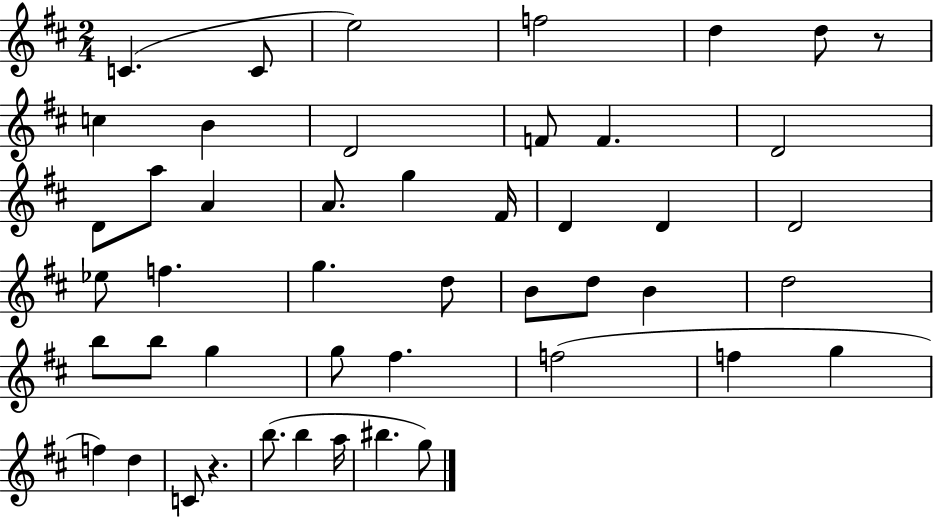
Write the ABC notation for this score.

X:1
T:
M:2/4
L:1/8
K:D
(=C3 =C | e4) | =f4 | d2 d z |
=c2 B2 | D4 | =F =F3 | D4 |
D a A2 | A3/2 g2 F/2 | D2 D2 | D4 |
_e =f3 | g3 d | B d B2 | d4 |
b b g2 | g f3 | (=f4 | =f2 g2 |
=f2) d2 | =C z3 | (b3/2 b2 a/2 | ^b3 g) |]